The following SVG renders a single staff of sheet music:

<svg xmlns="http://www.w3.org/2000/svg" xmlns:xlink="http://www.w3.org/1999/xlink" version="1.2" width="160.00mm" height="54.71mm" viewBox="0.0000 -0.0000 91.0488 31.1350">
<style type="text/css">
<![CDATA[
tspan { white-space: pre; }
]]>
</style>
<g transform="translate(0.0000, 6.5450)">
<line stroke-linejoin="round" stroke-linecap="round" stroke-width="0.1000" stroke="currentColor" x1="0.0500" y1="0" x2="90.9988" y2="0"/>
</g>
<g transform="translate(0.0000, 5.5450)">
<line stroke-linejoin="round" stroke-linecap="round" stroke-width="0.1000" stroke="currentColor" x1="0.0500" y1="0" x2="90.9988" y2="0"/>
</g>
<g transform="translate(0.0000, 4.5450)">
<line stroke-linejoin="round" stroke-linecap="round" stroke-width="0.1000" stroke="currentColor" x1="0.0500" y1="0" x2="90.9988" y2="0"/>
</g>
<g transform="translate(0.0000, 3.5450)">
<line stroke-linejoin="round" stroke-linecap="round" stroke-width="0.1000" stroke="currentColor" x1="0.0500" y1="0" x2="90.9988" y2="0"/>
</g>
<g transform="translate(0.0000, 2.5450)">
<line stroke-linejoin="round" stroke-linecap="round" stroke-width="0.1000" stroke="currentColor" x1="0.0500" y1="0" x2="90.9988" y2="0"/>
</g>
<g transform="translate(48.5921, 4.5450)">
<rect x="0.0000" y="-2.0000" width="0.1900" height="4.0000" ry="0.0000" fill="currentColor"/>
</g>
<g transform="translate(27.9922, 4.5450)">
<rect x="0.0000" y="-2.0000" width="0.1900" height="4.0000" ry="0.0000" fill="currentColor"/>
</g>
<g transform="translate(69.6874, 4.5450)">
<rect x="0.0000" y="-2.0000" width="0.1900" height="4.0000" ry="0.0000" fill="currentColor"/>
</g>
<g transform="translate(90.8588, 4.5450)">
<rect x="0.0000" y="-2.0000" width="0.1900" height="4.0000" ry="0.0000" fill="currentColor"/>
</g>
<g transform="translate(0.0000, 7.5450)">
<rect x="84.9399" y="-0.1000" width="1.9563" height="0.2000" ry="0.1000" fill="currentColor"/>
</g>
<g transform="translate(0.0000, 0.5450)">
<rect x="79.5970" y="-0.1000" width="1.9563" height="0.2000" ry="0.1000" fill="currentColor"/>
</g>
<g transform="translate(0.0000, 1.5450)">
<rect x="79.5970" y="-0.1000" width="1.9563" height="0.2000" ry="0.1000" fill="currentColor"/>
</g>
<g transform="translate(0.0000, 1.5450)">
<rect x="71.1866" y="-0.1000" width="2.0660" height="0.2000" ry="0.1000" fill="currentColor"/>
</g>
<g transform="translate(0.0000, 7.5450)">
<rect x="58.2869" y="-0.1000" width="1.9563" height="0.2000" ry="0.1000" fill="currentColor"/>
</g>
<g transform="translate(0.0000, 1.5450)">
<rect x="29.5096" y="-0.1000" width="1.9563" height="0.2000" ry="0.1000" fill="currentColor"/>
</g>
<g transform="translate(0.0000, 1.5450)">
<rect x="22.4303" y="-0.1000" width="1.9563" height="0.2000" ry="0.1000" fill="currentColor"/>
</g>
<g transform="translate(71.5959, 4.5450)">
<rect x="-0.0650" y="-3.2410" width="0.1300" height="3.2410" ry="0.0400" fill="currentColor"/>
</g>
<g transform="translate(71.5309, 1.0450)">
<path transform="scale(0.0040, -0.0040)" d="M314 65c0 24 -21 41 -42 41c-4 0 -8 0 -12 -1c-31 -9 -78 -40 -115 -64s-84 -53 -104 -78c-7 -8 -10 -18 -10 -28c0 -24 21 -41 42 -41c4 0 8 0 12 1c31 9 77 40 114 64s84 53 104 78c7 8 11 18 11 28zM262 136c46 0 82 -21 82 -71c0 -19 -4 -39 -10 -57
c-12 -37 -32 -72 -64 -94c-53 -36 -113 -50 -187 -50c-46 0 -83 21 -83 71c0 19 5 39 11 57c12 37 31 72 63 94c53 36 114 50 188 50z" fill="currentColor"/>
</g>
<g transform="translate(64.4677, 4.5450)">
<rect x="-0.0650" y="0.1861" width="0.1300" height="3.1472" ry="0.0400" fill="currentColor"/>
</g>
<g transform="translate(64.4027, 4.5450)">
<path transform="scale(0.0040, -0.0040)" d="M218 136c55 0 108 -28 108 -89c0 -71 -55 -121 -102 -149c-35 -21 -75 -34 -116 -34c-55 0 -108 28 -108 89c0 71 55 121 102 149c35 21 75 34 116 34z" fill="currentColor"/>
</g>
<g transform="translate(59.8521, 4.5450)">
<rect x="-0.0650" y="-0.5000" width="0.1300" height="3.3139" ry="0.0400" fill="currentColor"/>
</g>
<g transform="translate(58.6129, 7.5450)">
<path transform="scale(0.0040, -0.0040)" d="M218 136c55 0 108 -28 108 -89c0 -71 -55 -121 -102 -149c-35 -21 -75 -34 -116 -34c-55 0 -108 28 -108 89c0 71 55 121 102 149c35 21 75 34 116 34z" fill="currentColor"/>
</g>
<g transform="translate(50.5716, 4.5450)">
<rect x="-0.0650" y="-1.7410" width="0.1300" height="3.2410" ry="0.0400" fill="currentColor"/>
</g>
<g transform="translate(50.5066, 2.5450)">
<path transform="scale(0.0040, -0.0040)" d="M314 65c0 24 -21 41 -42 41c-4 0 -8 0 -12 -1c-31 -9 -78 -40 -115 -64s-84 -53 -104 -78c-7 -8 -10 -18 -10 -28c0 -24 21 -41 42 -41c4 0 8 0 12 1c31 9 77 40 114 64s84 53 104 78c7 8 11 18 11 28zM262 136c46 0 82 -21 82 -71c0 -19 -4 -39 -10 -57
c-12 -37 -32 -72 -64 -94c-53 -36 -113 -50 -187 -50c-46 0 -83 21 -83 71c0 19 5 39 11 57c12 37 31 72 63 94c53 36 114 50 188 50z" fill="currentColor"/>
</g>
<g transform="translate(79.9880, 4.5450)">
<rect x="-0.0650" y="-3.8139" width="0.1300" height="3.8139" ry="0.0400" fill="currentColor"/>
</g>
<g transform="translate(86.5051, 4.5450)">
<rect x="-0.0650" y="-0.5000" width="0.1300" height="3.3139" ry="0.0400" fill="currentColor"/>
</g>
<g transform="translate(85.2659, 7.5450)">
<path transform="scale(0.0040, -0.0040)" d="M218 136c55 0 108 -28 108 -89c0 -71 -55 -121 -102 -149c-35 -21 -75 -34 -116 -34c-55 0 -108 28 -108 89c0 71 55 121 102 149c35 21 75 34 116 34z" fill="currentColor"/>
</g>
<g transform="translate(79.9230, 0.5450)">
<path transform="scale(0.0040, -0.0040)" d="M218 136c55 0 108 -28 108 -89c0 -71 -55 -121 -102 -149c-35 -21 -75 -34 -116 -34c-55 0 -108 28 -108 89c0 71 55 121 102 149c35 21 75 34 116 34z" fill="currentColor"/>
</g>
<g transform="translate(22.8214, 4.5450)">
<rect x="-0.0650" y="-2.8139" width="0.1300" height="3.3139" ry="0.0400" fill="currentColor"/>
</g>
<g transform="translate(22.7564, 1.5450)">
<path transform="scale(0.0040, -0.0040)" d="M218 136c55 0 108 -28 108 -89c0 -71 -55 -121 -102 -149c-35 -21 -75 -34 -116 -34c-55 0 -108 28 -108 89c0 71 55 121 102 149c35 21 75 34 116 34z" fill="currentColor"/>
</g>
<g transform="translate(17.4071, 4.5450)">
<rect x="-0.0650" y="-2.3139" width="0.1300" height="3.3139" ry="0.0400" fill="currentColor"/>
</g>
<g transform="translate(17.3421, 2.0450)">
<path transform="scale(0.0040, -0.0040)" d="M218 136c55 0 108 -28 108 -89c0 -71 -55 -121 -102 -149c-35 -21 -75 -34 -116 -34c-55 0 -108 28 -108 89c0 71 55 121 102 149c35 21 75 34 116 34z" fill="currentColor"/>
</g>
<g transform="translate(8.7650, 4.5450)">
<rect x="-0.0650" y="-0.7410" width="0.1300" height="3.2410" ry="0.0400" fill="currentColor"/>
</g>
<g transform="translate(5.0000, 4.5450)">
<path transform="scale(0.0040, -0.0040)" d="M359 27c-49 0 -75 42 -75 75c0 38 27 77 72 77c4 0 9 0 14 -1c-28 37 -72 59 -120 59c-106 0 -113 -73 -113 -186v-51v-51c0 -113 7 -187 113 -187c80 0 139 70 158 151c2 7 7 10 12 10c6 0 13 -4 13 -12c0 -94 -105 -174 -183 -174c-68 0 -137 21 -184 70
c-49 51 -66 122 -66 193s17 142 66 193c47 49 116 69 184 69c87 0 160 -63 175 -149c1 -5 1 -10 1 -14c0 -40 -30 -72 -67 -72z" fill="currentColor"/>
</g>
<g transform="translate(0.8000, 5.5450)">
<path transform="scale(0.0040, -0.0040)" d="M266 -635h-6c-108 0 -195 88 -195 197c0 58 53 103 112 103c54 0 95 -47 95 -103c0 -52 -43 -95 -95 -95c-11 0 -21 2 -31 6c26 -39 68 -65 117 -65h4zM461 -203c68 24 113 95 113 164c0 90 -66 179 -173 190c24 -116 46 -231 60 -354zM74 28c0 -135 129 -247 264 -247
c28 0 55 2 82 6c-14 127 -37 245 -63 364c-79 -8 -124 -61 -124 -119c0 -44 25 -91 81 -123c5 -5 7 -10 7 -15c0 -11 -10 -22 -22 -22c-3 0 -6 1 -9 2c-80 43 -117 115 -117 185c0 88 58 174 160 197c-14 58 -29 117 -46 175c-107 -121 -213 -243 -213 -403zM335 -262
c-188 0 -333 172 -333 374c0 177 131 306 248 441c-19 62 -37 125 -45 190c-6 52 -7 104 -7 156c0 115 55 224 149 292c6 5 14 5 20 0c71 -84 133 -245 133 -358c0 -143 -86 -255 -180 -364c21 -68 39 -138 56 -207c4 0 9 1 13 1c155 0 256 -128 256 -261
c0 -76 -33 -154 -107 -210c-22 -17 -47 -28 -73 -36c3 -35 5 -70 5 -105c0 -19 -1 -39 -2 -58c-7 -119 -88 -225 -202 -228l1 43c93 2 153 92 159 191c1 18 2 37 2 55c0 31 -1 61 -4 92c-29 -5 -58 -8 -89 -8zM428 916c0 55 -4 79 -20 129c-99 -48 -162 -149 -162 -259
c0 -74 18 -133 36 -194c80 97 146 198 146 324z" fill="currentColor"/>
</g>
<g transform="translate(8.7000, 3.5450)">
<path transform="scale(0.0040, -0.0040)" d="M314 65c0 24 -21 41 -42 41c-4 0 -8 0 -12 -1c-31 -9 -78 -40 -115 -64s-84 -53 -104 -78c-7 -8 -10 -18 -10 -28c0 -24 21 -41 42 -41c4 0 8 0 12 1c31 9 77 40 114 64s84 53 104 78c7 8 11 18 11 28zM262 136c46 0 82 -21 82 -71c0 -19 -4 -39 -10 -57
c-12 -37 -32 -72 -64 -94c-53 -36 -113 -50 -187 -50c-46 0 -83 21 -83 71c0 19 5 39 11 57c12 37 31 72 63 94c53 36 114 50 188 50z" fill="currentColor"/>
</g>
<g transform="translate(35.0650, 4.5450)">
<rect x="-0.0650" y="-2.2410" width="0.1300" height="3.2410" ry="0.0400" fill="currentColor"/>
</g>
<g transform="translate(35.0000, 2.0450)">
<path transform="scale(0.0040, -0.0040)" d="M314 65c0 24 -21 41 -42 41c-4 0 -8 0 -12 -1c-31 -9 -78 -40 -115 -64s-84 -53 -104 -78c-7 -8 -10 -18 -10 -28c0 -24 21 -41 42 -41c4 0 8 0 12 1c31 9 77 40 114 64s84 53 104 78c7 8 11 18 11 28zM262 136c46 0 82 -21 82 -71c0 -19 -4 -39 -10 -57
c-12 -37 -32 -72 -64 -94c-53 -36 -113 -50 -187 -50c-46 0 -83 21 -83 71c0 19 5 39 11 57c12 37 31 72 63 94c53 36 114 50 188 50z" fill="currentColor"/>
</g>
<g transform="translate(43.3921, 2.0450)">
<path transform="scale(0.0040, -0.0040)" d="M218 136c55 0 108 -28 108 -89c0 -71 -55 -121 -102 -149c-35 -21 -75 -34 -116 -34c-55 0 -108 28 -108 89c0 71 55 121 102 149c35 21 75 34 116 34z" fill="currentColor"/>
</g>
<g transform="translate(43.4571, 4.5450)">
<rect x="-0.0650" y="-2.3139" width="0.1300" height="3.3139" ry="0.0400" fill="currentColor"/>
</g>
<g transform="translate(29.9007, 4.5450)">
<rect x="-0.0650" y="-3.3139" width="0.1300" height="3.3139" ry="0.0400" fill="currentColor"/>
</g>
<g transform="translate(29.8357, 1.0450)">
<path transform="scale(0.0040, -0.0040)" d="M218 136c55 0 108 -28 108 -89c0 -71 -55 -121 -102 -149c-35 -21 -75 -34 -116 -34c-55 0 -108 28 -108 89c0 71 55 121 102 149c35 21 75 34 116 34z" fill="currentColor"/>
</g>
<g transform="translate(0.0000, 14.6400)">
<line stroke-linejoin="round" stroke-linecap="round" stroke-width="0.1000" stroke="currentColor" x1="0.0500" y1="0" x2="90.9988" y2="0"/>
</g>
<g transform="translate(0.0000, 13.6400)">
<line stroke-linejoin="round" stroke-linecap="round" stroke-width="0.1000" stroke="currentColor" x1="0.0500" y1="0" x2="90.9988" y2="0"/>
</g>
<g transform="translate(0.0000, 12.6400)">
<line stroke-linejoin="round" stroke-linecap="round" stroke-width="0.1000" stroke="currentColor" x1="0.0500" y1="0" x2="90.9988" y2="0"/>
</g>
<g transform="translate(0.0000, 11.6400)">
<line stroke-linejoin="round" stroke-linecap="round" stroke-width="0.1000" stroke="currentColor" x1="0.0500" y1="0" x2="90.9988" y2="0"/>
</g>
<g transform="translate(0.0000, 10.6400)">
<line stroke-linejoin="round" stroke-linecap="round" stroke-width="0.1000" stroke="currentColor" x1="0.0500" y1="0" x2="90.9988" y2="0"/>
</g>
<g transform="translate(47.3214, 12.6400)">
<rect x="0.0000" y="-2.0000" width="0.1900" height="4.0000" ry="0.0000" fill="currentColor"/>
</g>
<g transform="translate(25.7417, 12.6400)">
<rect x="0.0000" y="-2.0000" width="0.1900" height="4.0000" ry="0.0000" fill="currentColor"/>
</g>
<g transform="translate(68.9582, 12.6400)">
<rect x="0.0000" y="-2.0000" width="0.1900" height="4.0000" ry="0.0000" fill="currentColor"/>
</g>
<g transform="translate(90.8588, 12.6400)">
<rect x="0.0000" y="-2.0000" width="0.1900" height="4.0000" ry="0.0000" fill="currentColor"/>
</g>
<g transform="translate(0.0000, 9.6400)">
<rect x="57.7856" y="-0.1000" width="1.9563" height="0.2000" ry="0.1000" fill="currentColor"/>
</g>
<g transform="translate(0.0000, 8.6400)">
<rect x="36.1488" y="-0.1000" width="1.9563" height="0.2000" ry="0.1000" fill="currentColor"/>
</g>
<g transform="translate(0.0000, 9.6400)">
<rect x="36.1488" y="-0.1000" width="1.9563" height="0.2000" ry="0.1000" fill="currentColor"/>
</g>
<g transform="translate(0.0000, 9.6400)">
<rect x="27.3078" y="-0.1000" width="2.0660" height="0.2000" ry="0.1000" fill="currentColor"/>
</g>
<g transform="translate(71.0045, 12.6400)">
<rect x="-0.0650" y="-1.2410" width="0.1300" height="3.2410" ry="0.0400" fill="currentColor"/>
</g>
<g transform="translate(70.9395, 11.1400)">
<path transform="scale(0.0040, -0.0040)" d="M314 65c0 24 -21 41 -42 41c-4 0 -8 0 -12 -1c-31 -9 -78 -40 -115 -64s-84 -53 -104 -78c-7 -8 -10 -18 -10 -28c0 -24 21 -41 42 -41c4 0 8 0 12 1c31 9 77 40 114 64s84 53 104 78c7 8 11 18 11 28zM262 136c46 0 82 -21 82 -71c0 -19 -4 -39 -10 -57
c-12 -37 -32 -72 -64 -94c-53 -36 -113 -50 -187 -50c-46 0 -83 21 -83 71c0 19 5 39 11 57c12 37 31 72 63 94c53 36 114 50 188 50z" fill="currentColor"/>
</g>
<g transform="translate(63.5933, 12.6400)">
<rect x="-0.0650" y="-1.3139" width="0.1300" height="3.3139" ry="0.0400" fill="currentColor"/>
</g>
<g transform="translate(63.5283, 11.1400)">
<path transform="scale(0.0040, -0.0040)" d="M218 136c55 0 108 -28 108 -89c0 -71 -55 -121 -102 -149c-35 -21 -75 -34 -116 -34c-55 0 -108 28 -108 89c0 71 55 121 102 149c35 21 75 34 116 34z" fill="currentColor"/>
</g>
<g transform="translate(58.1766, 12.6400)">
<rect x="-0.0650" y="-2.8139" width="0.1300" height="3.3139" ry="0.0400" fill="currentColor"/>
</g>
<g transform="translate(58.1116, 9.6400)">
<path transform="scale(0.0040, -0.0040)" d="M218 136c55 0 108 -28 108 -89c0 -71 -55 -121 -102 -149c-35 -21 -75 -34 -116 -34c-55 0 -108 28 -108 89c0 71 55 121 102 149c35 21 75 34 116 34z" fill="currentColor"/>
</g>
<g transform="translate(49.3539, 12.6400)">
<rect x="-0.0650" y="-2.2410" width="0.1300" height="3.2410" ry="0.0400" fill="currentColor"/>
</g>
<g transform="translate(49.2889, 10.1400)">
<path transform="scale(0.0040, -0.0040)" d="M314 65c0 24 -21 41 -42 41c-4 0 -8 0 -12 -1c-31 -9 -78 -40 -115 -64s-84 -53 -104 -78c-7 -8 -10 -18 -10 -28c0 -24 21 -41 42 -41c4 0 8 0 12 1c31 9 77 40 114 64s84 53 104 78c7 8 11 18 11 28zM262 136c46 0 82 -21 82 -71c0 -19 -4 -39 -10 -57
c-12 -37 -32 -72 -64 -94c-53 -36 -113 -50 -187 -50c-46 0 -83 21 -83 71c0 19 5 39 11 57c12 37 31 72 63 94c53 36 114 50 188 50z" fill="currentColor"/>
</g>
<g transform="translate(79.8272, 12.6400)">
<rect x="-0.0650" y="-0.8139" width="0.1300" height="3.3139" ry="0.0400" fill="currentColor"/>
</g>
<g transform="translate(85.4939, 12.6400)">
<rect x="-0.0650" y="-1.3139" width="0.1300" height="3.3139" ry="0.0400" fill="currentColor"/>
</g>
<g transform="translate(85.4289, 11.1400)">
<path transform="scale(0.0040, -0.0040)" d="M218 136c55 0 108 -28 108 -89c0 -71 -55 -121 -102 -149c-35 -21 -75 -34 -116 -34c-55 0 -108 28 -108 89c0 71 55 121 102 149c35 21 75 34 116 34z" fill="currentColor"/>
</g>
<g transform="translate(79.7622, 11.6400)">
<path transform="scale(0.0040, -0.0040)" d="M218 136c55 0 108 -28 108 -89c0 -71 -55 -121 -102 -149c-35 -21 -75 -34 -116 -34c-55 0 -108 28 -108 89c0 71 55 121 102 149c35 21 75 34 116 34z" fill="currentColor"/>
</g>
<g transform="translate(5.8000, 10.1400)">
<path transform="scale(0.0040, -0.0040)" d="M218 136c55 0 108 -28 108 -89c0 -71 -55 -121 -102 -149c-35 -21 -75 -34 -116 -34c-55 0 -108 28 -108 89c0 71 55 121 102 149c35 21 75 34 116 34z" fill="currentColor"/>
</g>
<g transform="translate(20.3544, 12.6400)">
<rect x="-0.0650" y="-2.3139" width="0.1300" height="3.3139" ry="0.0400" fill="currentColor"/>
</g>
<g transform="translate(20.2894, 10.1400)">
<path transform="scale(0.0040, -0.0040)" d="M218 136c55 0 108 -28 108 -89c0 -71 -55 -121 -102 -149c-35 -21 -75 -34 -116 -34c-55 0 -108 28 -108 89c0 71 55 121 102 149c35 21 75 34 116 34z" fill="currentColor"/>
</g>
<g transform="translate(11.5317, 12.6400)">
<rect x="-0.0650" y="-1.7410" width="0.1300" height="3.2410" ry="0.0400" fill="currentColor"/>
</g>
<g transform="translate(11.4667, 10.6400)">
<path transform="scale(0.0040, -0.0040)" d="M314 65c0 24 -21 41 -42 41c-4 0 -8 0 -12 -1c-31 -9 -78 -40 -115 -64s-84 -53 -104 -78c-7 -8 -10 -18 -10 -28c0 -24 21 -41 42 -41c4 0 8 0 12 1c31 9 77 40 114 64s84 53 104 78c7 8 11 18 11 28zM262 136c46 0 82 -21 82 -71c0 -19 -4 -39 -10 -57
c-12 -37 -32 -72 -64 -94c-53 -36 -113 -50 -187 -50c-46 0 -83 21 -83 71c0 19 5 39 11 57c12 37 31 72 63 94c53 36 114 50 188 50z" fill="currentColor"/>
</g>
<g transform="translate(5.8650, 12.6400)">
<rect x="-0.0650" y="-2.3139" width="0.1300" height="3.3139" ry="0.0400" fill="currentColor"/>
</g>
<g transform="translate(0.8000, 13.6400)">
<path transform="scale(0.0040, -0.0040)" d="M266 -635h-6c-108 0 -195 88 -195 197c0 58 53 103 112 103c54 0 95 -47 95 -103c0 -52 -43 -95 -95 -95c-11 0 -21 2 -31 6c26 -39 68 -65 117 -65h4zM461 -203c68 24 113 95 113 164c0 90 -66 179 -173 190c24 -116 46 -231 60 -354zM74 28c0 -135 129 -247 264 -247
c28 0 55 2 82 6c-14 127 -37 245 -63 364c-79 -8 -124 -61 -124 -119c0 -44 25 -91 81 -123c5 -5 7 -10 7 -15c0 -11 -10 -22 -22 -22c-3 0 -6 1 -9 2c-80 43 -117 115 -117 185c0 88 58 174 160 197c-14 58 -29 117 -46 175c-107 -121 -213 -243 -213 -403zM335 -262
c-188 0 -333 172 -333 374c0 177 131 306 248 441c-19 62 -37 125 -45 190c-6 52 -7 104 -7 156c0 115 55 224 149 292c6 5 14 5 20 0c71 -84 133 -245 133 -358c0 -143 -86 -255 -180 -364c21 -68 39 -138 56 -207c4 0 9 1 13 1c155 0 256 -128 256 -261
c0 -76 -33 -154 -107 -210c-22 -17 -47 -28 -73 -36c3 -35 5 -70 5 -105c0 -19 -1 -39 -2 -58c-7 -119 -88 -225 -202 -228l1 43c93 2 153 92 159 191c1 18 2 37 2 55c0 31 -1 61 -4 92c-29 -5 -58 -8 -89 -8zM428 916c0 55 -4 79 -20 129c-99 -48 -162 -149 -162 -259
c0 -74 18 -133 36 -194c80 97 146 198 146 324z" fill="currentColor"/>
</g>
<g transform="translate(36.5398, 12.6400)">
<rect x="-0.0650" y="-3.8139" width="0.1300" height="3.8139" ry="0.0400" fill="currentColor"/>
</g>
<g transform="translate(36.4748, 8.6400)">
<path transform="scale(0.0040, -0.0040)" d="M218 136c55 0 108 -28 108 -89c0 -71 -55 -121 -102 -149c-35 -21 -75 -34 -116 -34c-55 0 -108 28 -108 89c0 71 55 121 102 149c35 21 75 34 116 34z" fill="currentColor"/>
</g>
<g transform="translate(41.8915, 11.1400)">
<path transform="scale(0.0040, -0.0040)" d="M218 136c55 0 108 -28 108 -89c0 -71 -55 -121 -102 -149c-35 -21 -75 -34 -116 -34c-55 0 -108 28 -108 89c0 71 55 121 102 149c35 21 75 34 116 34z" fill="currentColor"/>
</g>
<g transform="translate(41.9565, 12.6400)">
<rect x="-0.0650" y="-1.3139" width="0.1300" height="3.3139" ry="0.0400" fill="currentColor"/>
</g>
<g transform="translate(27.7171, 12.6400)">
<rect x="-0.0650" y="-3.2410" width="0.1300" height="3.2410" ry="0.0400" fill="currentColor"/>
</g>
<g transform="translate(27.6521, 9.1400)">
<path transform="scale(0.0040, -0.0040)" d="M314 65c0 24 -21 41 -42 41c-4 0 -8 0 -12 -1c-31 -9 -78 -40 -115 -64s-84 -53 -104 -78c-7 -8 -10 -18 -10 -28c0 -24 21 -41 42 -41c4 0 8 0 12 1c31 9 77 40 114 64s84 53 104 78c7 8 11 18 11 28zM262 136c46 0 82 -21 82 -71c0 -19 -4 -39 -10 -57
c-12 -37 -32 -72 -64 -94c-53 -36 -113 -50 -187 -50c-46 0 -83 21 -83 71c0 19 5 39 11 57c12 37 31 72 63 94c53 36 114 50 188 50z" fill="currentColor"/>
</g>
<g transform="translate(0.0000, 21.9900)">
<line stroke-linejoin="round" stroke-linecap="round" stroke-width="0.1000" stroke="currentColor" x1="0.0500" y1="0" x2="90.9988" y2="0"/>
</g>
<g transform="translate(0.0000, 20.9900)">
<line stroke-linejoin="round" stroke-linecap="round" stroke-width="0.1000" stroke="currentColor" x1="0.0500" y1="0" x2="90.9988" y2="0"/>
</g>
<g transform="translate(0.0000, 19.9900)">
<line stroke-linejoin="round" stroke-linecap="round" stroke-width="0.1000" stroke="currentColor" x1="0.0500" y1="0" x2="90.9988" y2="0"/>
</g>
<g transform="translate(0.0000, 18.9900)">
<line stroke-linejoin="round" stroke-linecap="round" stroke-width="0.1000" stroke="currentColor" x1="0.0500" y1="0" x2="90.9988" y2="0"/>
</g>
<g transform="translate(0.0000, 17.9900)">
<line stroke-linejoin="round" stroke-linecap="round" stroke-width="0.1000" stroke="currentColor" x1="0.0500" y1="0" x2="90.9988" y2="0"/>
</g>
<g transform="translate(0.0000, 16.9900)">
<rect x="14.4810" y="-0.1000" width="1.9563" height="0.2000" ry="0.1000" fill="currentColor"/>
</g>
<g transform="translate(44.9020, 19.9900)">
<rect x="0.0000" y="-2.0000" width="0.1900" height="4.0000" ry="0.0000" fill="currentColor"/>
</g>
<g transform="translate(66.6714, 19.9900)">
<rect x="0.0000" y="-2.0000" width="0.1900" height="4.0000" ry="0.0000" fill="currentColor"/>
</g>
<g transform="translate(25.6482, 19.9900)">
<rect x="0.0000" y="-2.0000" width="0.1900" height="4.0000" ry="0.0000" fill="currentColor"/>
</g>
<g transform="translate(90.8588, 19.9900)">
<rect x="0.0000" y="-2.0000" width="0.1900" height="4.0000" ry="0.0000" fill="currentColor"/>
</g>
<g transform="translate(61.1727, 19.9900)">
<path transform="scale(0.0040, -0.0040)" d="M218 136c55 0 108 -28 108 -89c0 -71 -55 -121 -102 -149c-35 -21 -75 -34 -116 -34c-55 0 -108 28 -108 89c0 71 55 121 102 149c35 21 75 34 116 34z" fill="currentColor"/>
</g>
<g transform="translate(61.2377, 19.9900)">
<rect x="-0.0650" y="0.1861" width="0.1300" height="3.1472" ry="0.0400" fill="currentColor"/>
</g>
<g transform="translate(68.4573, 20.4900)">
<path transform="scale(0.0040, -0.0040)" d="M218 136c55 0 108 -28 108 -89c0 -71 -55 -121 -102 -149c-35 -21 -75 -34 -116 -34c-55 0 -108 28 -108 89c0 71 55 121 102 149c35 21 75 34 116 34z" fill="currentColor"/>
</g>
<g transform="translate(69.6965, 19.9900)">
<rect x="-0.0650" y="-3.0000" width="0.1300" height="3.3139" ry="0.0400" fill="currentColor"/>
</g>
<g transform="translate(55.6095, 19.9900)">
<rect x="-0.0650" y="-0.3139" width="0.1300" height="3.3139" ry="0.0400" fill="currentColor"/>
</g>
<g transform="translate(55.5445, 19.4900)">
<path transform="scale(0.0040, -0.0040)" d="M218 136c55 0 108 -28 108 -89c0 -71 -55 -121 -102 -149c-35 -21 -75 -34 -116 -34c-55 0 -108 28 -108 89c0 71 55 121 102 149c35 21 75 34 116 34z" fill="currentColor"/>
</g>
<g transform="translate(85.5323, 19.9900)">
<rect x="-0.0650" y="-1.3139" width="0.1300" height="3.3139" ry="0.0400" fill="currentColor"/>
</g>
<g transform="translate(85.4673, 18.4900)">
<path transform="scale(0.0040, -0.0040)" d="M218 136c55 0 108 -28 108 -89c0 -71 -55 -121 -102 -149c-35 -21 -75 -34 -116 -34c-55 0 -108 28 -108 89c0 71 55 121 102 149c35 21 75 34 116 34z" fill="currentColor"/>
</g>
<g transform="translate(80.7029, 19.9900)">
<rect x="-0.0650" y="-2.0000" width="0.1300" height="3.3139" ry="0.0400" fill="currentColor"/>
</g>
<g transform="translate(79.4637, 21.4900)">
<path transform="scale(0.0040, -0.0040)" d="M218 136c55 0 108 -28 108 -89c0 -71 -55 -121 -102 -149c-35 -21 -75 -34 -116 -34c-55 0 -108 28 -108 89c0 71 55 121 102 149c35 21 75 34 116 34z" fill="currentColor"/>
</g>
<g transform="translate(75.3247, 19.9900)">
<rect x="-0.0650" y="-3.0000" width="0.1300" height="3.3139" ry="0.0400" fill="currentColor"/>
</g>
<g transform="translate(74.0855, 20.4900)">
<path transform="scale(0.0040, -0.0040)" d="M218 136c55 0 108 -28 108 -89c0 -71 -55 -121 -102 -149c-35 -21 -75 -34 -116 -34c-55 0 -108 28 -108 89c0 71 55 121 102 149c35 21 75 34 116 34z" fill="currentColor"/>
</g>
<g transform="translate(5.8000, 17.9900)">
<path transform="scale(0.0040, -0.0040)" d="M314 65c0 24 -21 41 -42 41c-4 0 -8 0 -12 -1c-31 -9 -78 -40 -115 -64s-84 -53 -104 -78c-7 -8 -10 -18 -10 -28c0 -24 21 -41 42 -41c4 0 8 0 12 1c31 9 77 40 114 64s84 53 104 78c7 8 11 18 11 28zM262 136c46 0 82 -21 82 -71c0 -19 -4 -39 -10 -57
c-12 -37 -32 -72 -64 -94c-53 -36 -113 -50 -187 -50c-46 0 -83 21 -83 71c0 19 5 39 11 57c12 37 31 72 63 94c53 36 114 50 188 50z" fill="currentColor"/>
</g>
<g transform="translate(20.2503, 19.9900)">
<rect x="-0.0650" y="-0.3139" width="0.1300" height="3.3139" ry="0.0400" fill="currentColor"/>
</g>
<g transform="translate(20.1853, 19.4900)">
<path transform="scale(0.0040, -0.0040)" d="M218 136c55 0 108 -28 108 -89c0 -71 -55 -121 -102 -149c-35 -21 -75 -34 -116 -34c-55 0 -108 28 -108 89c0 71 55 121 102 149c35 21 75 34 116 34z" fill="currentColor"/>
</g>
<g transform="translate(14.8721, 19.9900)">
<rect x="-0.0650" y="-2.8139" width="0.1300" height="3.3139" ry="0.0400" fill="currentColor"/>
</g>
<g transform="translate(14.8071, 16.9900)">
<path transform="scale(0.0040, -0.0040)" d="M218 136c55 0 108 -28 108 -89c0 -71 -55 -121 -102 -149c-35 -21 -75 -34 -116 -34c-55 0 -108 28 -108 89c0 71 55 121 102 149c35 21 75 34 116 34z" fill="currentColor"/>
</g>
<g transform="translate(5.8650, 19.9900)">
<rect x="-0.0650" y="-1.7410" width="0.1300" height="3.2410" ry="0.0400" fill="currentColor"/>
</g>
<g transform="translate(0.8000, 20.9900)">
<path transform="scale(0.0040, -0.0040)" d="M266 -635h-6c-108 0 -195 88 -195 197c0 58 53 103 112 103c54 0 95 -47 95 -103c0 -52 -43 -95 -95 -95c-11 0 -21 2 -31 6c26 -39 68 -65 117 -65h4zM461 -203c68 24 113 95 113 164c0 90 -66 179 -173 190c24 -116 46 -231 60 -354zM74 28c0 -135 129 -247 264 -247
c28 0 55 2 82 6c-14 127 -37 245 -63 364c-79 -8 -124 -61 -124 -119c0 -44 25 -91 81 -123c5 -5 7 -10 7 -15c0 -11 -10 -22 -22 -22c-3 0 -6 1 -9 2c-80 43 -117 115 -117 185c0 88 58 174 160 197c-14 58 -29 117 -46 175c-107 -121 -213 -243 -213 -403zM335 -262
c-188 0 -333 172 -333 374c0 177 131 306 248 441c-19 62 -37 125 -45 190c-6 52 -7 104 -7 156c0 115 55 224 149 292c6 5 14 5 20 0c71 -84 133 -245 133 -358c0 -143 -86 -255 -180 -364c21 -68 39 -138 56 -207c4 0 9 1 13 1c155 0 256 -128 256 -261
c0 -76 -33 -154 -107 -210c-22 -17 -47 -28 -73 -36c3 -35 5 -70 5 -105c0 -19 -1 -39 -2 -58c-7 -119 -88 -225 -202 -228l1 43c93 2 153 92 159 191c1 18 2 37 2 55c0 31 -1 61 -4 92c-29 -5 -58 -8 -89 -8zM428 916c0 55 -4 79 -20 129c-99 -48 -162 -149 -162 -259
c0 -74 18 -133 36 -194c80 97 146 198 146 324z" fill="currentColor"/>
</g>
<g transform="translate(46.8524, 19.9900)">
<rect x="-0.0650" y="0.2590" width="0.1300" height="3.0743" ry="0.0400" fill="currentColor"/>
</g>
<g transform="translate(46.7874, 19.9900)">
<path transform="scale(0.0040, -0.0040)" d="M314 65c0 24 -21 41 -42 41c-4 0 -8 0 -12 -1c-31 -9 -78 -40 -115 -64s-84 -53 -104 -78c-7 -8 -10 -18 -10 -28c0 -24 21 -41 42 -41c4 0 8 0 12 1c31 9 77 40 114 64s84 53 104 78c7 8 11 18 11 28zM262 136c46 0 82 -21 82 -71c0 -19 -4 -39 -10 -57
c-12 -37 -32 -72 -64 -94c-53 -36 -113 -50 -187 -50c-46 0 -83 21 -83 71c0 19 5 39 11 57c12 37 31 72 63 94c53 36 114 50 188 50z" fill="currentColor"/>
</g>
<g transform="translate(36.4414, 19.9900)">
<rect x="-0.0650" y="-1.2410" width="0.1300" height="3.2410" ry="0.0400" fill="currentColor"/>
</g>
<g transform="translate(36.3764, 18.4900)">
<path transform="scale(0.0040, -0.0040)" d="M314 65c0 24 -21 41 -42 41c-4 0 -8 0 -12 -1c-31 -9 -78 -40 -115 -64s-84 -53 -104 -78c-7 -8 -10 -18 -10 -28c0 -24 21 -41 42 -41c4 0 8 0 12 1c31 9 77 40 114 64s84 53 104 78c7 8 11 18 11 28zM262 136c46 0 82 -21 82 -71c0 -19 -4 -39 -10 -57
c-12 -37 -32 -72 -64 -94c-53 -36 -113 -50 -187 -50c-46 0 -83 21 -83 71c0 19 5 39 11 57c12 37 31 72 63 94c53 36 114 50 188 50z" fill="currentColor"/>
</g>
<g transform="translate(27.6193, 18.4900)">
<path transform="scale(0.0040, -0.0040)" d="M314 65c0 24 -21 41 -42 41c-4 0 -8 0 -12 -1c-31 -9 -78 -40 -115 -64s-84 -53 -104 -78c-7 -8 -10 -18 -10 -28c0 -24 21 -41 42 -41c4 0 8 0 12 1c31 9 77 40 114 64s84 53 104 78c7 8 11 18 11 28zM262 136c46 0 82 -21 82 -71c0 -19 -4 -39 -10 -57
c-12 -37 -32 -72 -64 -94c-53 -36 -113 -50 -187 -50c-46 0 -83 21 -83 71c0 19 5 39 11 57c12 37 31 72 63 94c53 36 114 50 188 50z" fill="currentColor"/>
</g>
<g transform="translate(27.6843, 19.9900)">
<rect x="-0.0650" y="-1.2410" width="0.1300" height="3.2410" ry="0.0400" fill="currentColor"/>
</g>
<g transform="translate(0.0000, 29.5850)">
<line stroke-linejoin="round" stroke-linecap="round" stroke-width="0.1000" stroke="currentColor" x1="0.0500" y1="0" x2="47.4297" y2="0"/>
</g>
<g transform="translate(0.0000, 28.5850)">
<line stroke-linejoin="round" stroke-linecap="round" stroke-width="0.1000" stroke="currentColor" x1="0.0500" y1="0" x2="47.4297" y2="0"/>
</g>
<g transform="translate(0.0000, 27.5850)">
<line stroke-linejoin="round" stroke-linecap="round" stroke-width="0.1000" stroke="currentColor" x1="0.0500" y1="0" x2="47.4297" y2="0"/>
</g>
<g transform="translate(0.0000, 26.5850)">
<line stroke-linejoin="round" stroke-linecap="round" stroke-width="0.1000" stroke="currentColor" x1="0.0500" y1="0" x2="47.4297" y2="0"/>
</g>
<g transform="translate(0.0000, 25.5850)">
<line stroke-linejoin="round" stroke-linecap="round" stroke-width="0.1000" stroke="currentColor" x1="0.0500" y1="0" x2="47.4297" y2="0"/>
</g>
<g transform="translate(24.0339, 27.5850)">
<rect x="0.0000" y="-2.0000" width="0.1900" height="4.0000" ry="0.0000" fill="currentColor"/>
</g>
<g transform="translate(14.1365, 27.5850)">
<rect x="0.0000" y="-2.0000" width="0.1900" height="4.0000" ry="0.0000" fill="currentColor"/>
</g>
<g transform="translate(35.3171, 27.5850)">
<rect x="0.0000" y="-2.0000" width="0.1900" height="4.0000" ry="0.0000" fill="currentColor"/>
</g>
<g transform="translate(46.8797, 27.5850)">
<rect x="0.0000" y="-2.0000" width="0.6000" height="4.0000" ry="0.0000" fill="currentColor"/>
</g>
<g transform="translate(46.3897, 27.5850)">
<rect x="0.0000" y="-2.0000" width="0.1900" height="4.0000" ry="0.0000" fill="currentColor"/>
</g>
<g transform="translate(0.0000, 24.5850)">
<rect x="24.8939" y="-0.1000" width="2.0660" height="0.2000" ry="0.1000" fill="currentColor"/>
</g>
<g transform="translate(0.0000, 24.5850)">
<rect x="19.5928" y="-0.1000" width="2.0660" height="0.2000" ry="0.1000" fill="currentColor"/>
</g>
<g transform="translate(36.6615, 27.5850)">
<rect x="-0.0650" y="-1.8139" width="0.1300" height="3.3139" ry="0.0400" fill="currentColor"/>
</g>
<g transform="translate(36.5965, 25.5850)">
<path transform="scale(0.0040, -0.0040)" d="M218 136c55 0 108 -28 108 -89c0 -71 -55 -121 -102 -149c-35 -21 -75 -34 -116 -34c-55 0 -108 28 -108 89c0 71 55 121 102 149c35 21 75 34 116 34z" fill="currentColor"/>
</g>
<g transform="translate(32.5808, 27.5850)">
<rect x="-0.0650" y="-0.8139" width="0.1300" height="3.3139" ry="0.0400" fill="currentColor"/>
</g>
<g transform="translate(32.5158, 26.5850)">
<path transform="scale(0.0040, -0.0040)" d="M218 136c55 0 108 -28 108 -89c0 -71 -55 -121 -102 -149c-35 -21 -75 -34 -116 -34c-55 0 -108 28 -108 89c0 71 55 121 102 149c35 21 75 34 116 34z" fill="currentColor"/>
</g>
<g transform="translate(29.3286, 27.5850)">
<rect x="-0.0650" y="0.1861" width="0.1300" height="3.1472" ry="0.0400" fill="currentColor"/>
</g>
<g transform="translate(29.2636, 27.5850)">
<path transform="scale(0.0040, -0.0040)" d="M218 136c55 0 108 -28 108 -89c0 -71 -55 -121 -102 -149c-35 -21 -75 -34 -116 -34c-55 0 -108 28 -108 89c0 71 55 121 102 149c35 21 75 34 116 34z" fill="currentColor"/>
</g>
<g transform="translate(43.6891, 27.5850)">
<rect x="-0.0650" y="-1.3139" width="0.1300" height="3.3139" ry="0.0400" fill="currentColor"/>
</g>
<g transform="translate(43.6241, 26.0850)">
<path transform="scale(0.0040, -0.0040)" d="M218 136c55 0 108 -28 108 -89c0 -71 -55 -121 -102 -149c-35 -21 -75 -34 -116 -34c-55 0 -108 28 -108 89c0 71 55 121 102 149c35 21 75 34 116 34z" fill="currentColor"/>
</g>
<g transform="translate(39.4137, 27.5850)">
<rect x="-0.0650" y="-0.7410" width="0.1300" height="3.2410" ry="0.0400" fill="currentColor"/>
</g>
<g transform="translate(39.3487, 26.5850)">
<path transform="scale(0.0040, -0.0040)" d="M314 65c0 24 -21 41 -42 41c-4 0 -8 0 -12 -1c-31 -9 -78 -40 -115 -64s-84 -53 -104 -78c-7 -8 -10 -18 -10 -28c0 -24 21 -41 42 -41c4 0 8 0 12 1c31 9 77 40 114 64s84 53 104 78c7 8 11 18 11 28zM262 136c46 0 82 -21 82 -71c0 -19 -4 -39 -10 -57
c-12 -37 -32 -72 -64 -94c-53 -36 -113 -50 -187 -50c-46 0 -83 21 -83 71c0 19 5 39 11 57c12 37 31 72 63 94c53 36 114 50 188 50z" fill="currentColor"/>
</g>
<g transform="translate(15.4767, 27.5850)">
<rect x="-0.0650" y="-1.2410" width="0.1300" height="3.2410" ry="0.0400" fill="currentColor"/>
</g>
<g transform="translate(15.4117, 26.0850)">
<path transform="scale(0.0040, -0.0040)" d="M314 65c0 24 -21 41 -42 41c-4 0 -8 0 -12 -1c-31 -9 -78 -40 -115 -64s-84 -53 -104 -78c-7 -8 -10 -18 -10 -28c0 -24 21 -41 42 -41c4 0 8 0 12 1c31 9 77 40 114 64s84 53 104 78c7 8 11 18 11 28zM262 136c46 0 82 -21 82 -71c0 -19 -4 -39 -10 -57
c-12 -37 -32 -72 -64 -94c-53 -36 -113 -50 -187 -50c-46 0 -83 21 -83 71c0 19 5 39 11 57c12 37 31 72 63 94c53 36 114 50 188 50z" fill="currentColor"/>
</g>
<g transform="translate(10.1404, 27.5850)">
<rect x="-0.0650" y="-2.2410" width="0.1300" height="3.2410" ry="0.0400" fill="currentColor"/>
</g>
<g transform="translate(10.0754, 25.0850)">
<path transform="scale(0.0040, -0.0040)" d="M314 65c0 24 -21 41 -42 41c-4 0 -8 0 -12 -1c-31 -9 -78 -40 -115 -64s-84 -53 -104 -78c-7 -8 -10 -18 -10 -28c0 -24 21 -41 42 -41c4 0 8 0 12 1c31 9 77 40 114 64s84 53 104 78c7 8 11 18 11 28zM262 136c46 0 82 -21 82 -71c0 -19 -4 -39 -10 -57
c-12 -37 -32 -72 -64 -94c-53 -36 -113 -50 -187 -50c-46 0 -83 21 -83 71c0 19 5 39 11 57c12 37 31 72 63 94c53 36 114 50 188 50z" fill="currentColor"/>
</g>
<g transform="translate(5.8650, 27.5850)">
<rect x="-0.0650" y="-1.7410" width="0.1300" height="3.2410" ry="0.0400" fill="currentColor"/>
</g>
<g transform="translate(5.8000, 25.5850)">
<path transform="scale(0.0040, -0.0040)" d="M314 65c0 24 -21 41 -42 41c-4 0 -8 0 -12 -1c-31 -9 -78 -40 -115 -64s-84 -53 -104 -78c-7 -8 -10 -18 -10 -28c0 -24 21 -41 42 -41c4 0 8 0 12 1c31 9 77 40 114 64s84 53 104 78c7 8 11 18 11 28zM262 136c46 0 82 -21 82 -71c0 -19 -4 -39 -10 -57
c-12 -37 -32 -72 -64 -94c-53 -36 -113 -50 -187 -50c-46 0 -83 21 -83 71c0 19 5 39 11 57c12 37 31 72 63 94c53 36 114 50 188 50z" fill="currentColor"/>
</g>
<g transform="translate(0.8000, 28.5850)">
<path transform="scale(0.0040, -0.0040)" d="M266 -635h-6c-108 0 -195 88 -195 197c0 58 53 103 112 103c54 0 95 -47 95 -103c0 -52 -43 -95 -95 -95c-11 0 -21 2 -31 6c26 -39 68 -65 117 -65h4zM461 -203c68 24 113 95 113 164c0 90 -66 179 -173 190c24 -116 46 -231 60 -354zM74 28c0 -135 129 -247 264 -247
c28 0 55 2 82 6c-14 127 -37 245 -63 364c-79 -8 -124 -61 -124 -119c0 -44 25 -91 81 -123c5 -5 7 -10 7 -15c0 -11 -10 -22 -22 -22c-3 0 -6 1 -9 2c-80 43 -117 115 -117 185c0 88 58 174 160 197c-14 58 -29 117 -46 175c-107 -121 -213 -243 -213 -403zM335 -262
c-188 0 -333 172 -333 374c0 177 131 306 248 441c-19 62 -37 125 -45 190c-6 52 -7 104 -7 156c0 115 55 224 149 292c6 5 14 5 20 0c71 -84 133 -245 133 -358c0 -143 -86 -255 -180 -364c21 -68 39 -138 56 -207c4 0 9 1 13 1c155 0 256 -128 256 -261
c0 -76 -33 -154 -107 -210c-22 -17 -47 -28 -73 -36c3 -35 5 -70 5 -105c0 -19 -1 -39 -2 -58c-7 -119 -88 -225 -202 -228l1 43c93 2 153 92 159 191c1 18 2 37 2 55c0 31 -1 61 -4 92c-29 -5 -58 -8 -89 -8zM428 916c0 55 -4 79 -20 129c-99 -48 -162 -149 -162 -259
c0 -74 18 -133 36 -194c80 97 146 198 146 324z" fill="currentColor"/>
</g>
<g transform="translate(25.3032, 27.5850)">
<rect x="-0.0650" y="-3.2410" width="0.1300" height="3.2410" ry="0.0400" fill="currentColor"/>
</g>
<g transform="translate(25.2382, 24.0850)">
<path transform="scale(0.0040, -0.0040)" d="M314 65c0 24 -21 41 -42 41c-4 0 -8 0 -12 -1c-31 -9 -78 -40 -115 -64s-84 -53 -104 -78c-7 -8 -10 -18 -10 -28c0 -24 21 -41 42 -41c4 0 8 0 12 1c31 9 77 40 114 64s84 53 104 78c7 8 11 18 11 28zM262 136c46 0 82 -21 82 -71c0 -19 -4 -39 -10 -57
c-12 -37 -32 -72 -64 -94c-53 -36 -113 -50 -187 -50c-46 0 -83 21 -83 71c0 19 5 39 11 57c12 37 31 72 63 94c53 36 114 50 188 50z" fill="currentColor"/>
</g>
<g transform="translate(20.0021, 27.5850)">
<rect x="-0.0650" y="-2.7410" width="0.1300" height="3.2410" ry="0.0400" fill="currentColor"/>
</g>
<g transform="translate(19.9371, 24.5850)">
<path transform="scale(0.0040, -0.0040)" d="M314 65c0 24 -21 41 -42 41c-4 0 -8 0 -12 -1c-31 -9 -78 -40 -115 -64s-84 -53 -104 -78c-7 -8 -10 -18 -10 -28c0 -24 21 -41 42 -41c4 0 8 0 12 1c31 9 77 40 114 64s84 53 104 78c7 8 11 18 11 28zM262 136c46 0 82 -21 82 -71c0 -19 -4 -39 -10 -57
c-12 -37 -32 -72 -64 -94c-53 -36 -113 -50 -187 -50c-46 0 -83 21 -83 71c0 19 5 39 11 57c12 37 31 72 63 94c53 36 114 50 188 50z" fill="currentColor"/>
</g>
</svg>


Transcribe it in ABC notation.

X:1
T:
M:C
L:1/8
K:C
d4 g2 a2 | b2 g4 g2 | f4 C2 B2 | b4 c'2 C2 |
g2 f4 g2 | b4 c'2 e2 | g4 a2 e2 | e4 d2 e2 |
f4 a2 c2 | e4 e4 | B4 c2 B2 | A2 A2 F2 e2 |
f4 g4 | e4 a4 | b4 B2 d2 | f2 d4 e2 |]